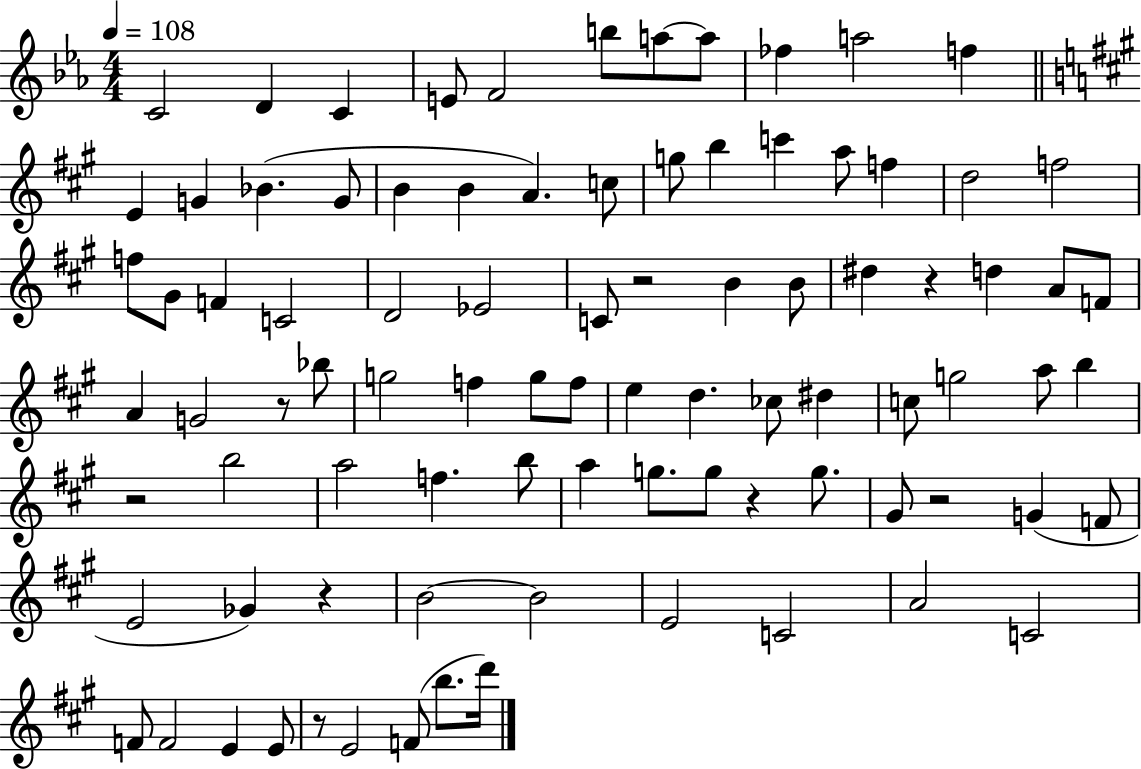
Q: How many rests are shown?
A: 8